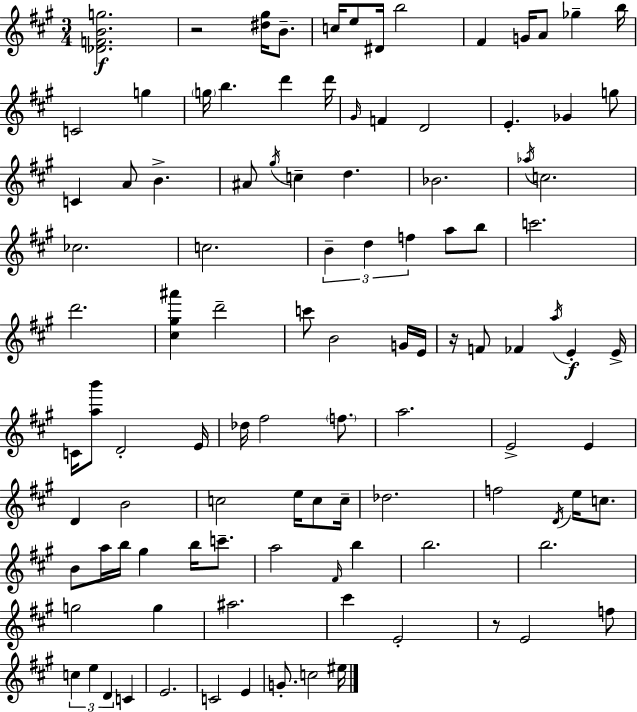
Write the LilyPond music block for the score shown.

{
  \clef treble
  \numericTimeSignature
  \time 3/4
  \key a \major
  <des' f' b' g''>2.\f | r2 <dis'' gis''>16 b'8.-- | c''16 e''8 dis'16 b''2 | fis'4 g'16 a'8 ges''4-- b''16 | \break c'2 g''4 | \parenthesize g''16 b''4. d'''4 d'''16 | \grace { gis'16 } f'4 d'2 | e'4.-. ges'4 g''8 | \break c'4 a'8 b'4.-> | ais'8 \acciaccatura { gis''16 } c''4-- d''4. | bes'2. | \acciaccatura { aes''16 } c''2. | \break ces''2. | c''2. | \tuplet 3/2 { b'4-- d''4 f''4 } a''8 b''8 | c'''2. | \break d'''2. | <cis'' gis'' ais'''>4 d'''2-- | c'''8 b'2 g'16 e'16 | r16 f'8 fes'4 \acciaccatura { a''16 }\f e'4-. e'16-> | \break c'16 <a'' b'''>8 d'2-. e'16 | des''16 fis''2 \parenthesize f''8. | a''2. | e'2-> e'4 | \break d'4 b'2 | c''2 e''16 c''8 c''16-- | des''2. | f''2 \acciaccatura { d'16 } e''16 c''8. | \break b'8 a''16 b''16 gis''4 b''16 c'''8.-- | a''2 \grace { fis'16 } b''4 | b''2. | b''2. | \break g''2 g''4 | ais''2. | cis'''4 e'2-. | r8 e'2 f''8 | \break \tuplet 3/2 { c''4 e''4 d'4 } c'4 | e'2. | c'2 e'4 | g'8.-. c''2 eis''16 | \break \bar "|."
}